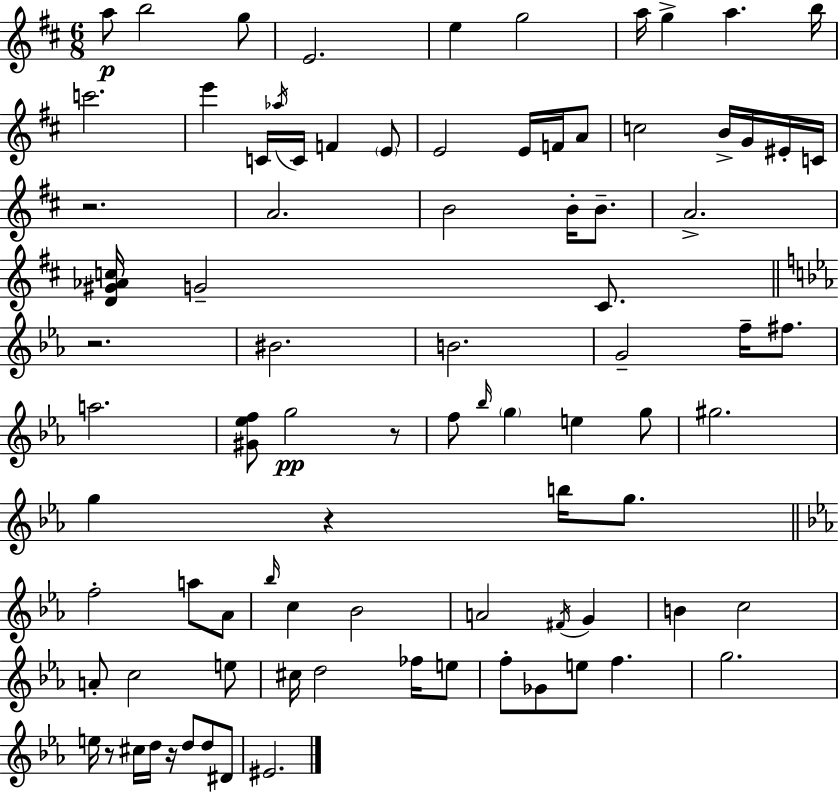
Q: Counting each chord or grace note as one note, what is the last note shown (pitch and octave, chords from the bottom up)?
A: E#4